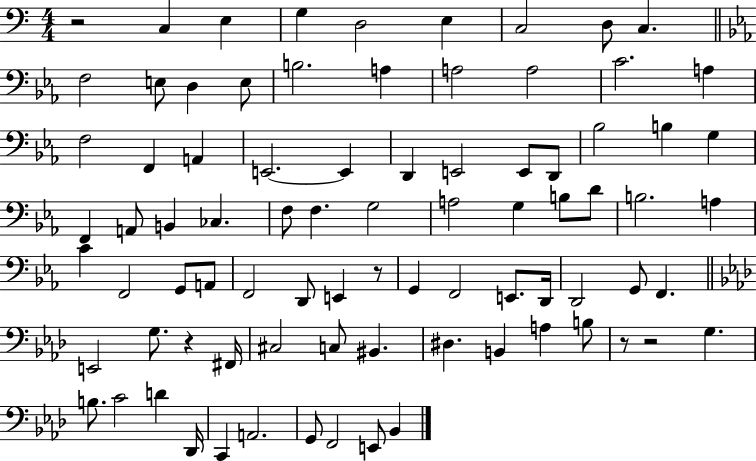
{
  \clef bass
  \numericTimeSignature
  \time 4/4
  \key c \major
  r2 c4 e4 | g4 d2 e4 | c2 d8 c4. | \bar "||" \break \key c \minor f2 e8 d4 e8 | b2. a4 | a2 a2 | c'2. a4 | \break f2 f,4 a,4 | e,2.~ e,4 | d,4 e,2 e,8 d,8 | bes2 b4 g4 | \break f,4 a,8 b,4 ces4. | f8 f4. g2 | a2 g4 b8 d'8 | b2. a4 | \break c'4 f,2 g,8 a,8 | f,2 d,8 e,4 r8 | g,4 f,2 e,8. d,16 | d,2 g,8 f,4. | \break \bar "||" \break \key aes \major e,2 g8. r4 fis,16 | cis2 c8 bis,4. | dis4. b,4 a4 b8 | r8 r2 g4. | \break b8. c'2 d'4 des,16 | c,4 a,2. | g,8 f,2 e,8 bes,4 | \bar "|."
}